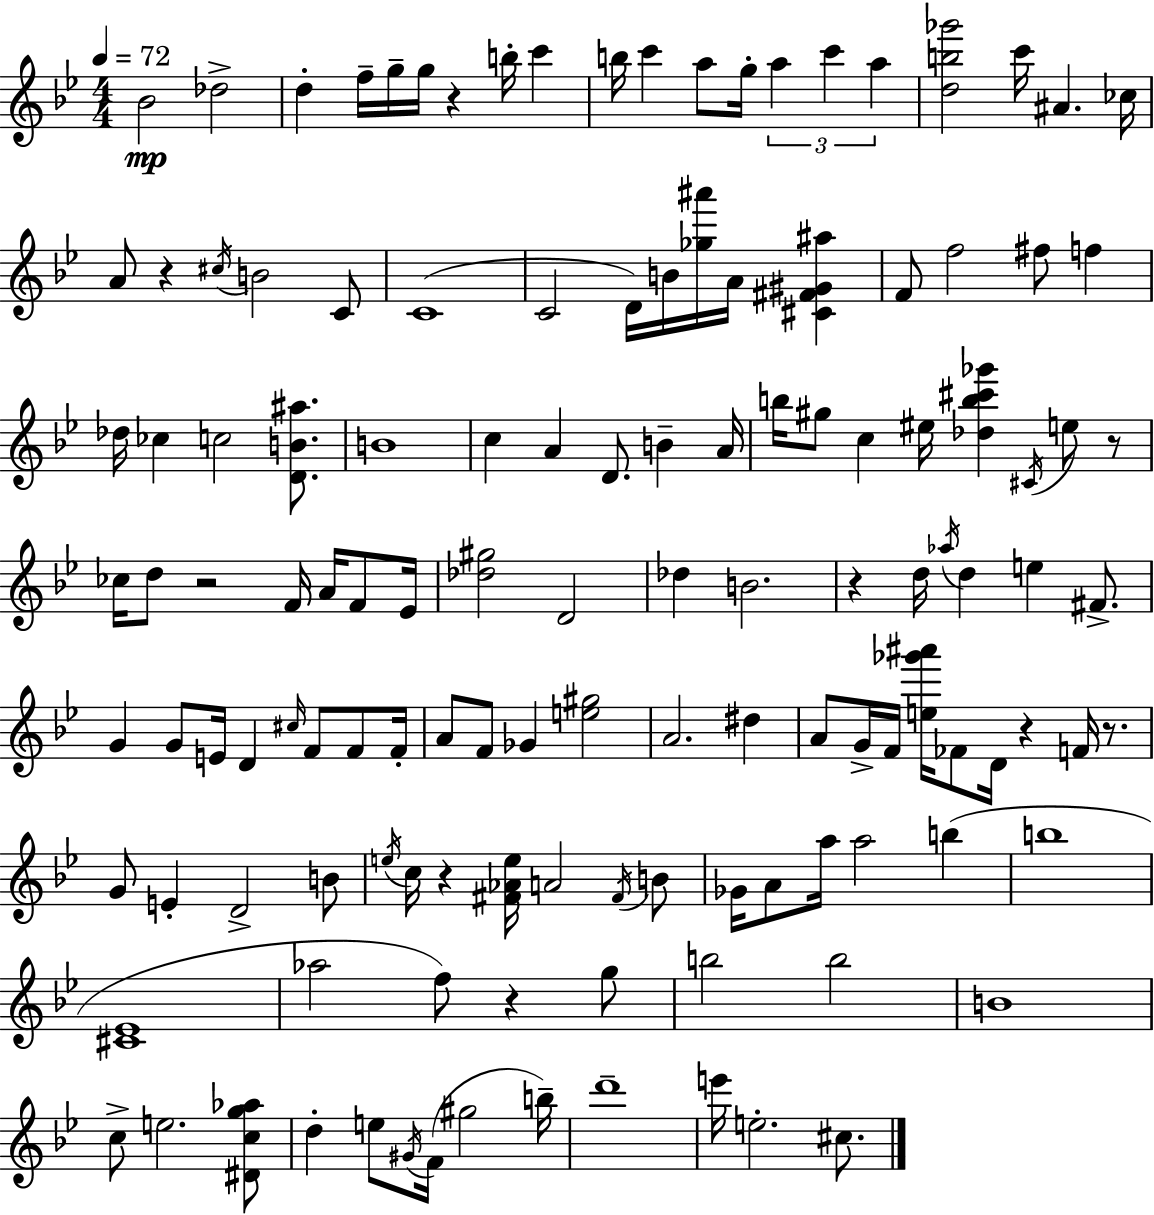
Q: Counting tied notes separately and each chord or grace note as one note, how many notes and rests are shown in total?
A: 132